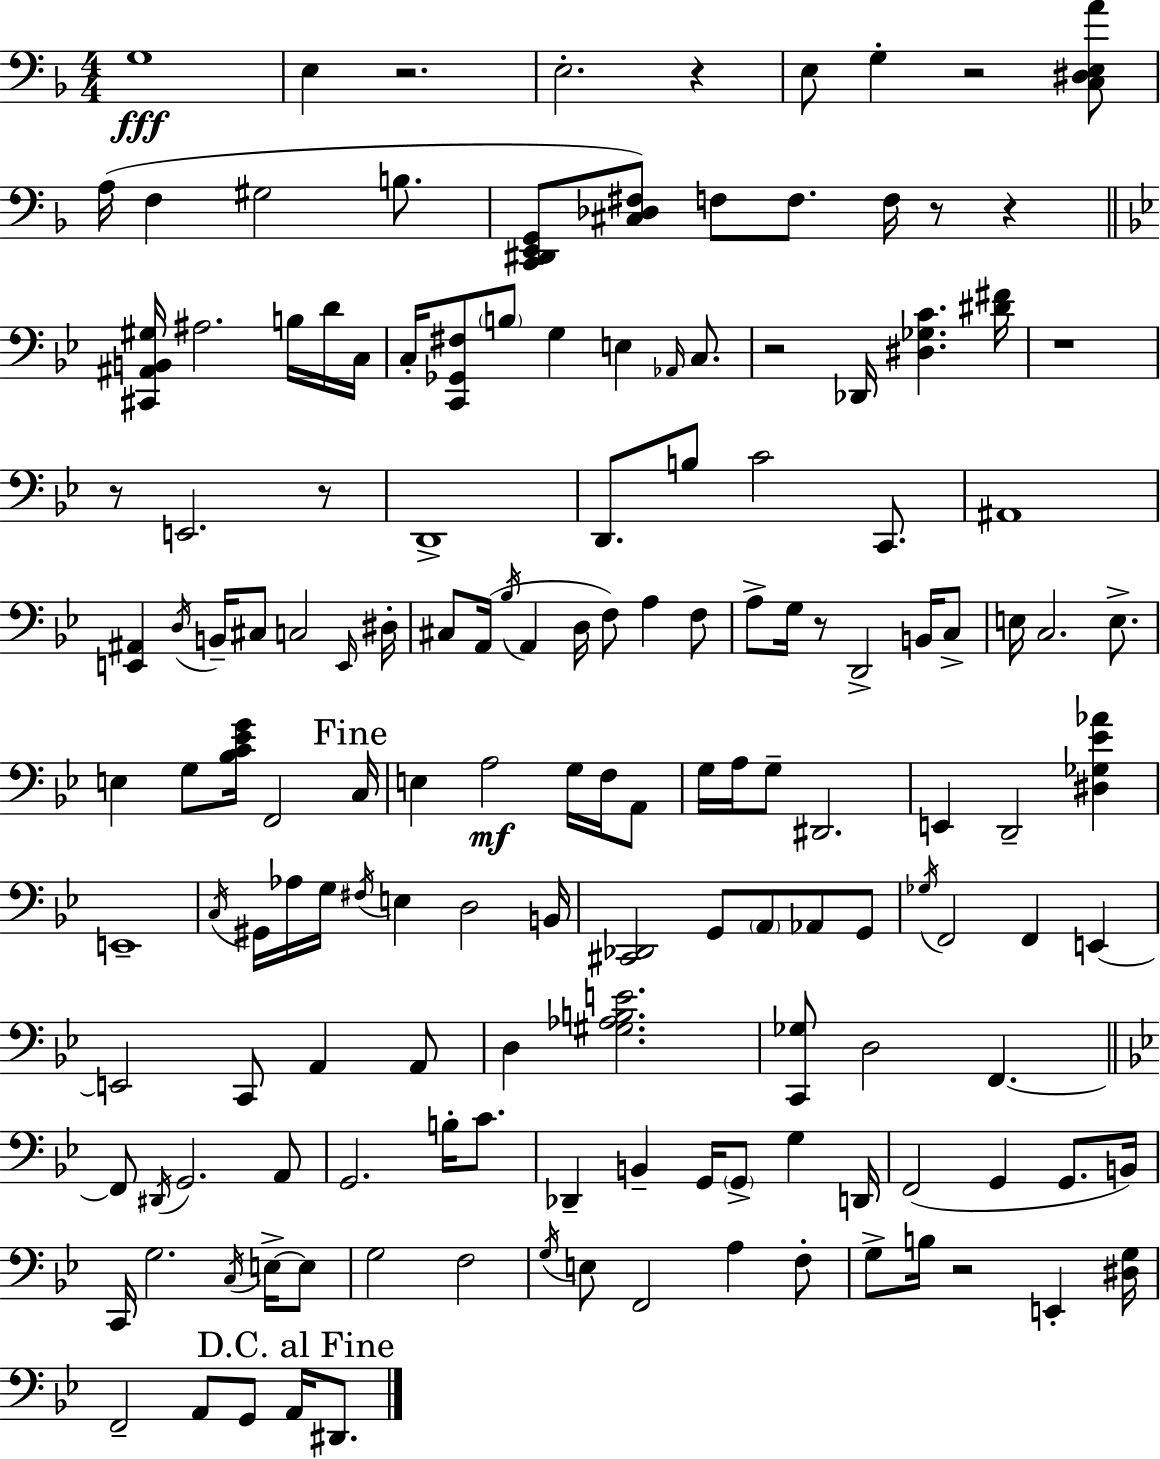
{
  \clef bass
  \numericTimeSignature
  \time 4/4
  \key d \minor
  g1\fff | e4 r2. | e2.-. r4 | e8 g4-. r2 <c dis e a'>8 | \break a16( f4 gis2 b8. | <c, dis, e, g,>8 <cis des fis>8) f8 f8. f16 r8 r4 | \bar "||" \break \key bes \major <cis, ais, b, gis>16 ais2. b16 d'16 c16 | c16-. <c, ges, fis>8 \parenthesize b8 g4 e4 \grace { aes,16 } c8. | r2 des,16 <dis ges c'>4. <dis' fis'>16 | r1 | \break r8 e,2. r8 | d,1-> | d,8. b8 c'2 c,8. | ais,1 | \break <e, ais,>4 \acciaccatura { d16 } b,16-- cis8 c2 \grace { e,16 } dis16-. | cis8 a,16( \acciaccatura { bes16 } a,4 d16 f8) a4 f8 | a8-> g16 r8 d,2-> b,16 c8-> | e16 c2. e8.-> | \break e4 g8 <bes c' ees' g'>16 f,2 c16 | \once \override Score.RehearsalMark.break-visibility = #begin-of-line-invisible \once \override Score.RehearsalMark.self-alignment-X = #RIGHT \mark "Fine" e4 a2\mf g16 f16 a,8 | g16 a16 g8-- dis,2. | e,4 d,2-- <dis ges ees' aes'>4 | \break e,1-- | \acciaccatura { c16 } gis,16 aes16 g16 \acciaccatura { fis16 } e4 d2 b,16 | <cis, des,>2 g,8 \parenthesize a,8 aes,8 g,8 | \acciaccatura { ges16 } f,2 f,4 e,4~ | \break e,2 c,8 a,4 a,8 | d4 <gis aes b e'>2. | <c, ges>8 d2 f,4.~ | \bar "||" \break \key bes \major f,8 \acciaccatura { dis,16 } g,2. a,8 | g,2. b16-. c'8. | des,4-- b,4-- g,16 \parenthesize g,8-> g4 d,16 | f,2( g,4 g,8. b,16) | \break c,16 g2. \acciaccatura { c16 } e16->~ e8 | g2 f2 | \acciaccatura { g16 } e8 f,2 a4 f8-. | g8-> b16 r2 e,4-. <dis g>16 | \break f,2-- a,8 g,8 a,16 dis,8. | \once \override Score.RehearsalMark.break-visibility = #begin-of-line-invisible \once \override Score.RehearsalMark.self-alignment-X = #RIGHT \mark "D.C. al Fine" \bar "|."
}